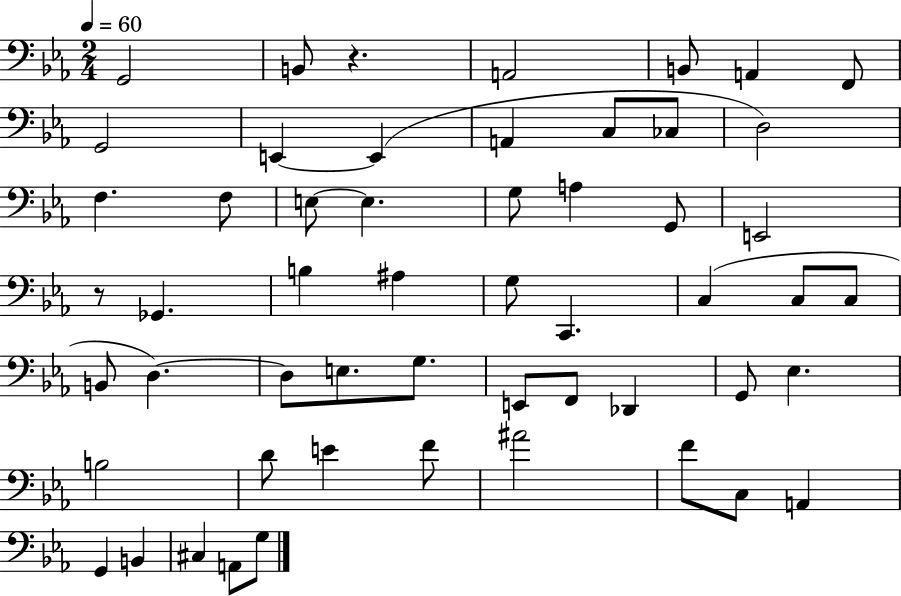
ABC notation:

X:1
T:
M:2/4
L:1/8
Q:1/4=60
K:Eb clef=bass
G,,4 | =B,, z3 | =A,,4 | =B,, =A,,2 F,, |
G,,4 | =E,,2- (=E,,2 | =A,,2 C, _C, | D,4) |
F,3 F, | =E,- =E,3 | G, =A,2 G,, | =E,,4 |
z _G,,3 | =B,2 ^A,2 | G, C,,3 | (C,2 C, C, |
=B,, D,3-) | D, =E,3/2 G,3/2 | =E,, F,, _D,,2 | G,, E,3 |
=B,4 | D =E2 F | ^A4 | F C, =A,,2 |
G,,2 =B,,2 | ^C,2 =A,, G, |]